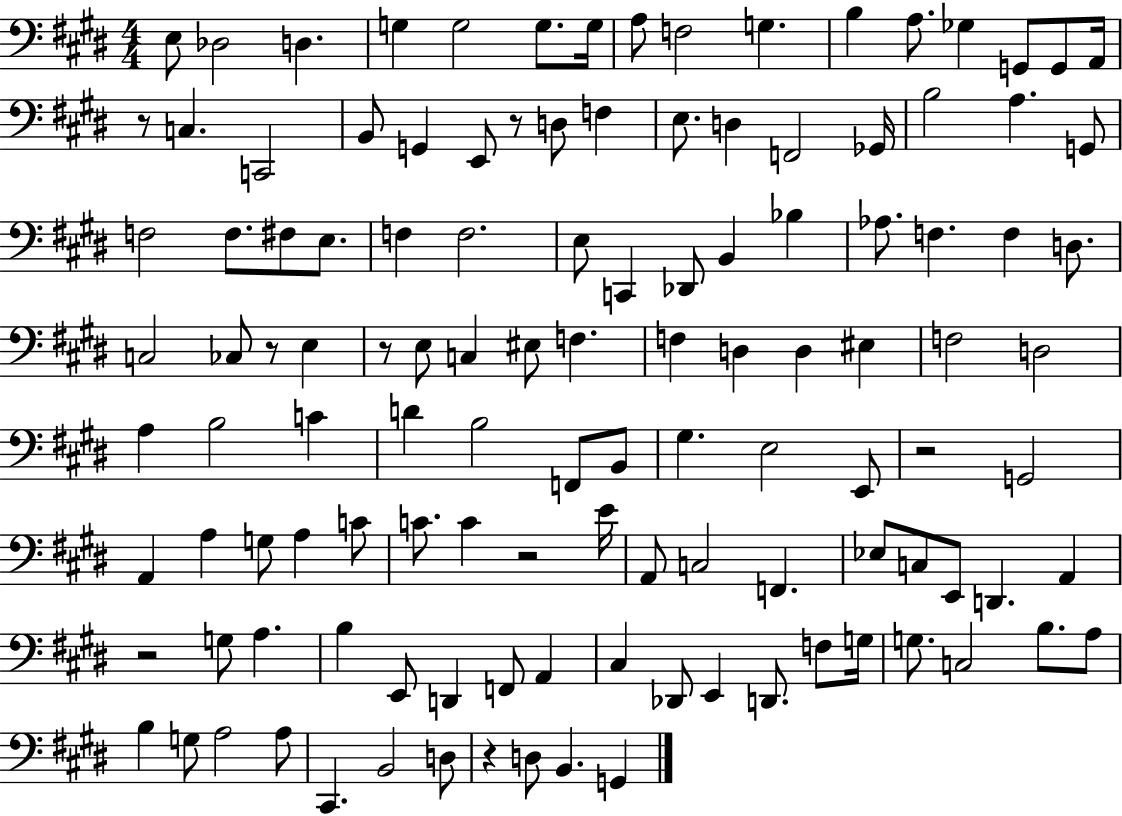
E3/e Db3/h D3/q. G3/q G3/h G3/e. G3/s A3/e F3/h G3/q. B3/q A3/e. Gb3/q G2/e G2/e A2/s R/e C3/q. C2/h B2/e G2/q E2/e R/e D3/e F3/q E3/e. D3/q F2/h Gb2/s B3/h A3/q. G2/e F3/h F3/e. F#3/e E3/e. F3/q F3/h. E3/e C2/q Db2/e B2/q Bb3/q Ab3/e. F3/q. F3/q D3/e. C3/h Cb3/e R/e E3/q R/e E3/e C3/q E#3/e F3/q. F3/q D3/q D3/q E#3/q F3/h D3/h A3/q B3/h C4/q D4/q B3/h F2/e B2/e G#3/q. E3/h E2/e R/h G2/h A2/q A3/q G3/e A3/q C4/e C4/e. C4/q R/h E4/s A2/e C3/h F2/q. Eb3/e C3/e E2/e D2/q. A2/q R/h G3/e A3/q. B3/q E2/e D2/q F2/e A2/q C#3/q Db2/e E2/q D2/e. F3/e G3/s G3/e. C3/h B3/e. A3/e B3/q G3/e A3/h A3/e C#2/q. B2/h D3/e R/q D3/e B2/q. G2/q